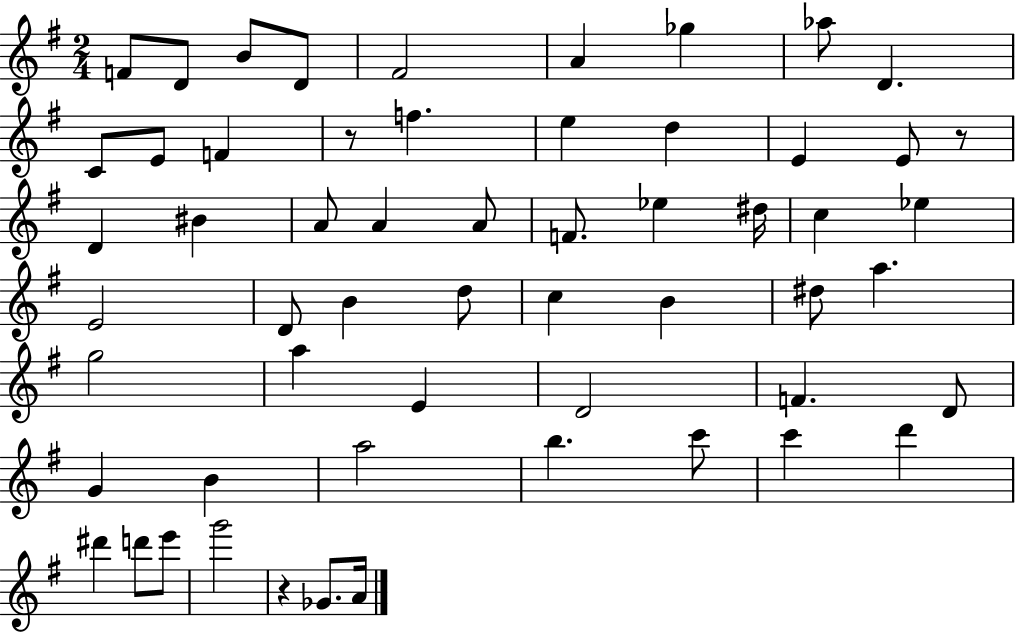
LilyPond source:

{
  \clef treble
  \numericTimeSignature
  \time 2/4
  \key g \major
  f'8 d'8 b'8 d'8 | fis'2 | a'4 ges''4 | aes''8 d'4. | \break c'8 e'8 f'4 | r8 f''4. | e''4 d''4 | e'4 e'8 r8 | \break d'4 bis'4 | a'8 a'4 a'8 | f'8. ees''4 dis''16 | c''4 ees''4 | \break e'2 | d'8 b'4 d''8 | c''4 b'4 | dis''8 a''4. | \break g''2 | a''4 e'4 | d'2 | f'4. d'8 | \break g'4 b'4 | a''2 | b''4. c'''8 | c'''4 d'''4 | \break dis'''4 d'''8 e'''8 | g'''2 | r4 ges'8. a'16 | \bar "|."
}